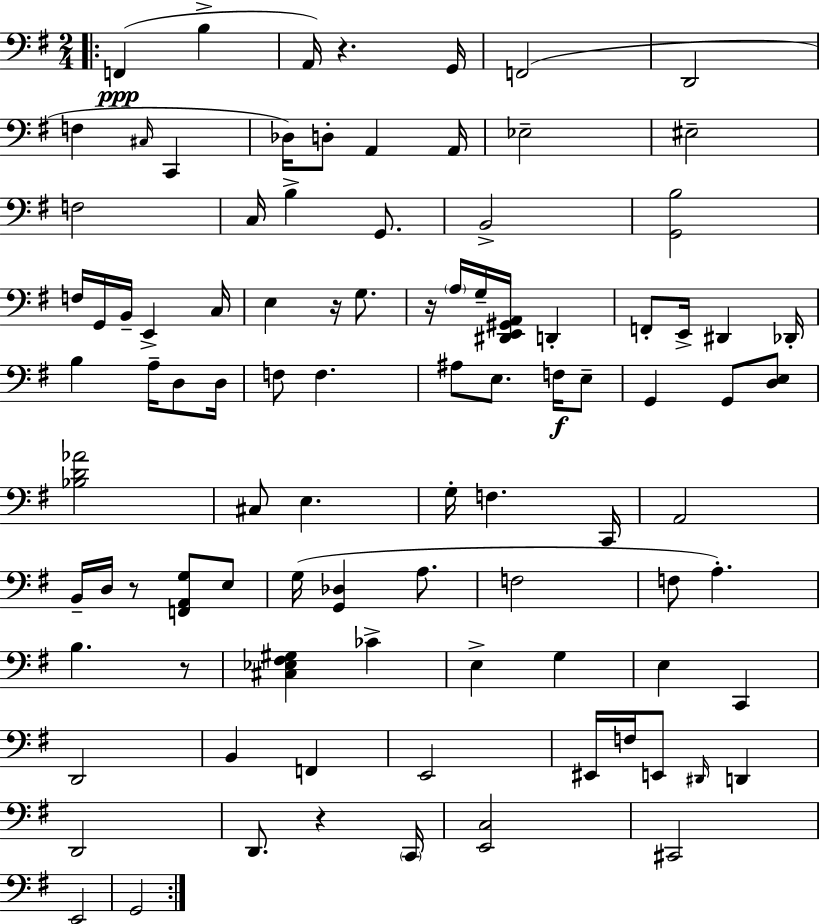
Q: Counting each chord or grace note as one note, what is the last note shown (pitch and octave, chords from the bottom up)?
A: G2